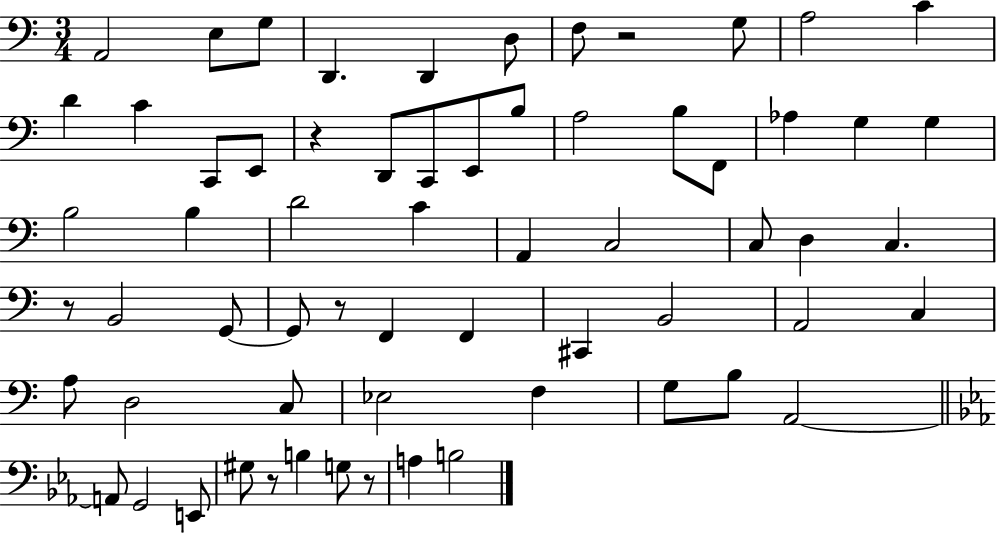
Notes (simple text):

A2/h E3/e G3/e D2/q. D2/q D3/e F3/e R/h G3/e A3/h C4/q D4/q C4/q C2/e E2/e R/q D2/e C2/e E2/e B3/e A3/h B3/e F2/e Ab3/q G3/q G3/q B3/h B3/q D4/h C4/q A2/q C3/h C3/e D3/q C3/q. R/e B2/h G2/e G2/e R/e F2/q F2/q C#2/q B2/h A2/h C3/q A3/e D3/h C3/e Eb3/h F3/q G3/e B3/e A2/h A2/e G2/h E2/e G#3/e R/e B3/q G3/e R/e A3/q B3/h